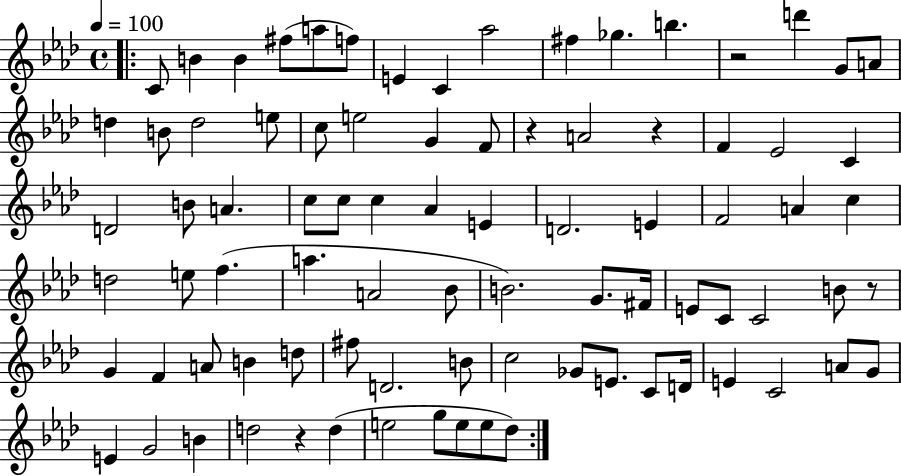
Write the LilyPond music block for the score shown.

{
  \clef treble
  \time 4/4
  \defaultTimeSignature
  \key aes \major
  \tempo 4 = 100
  \repeat volta 2 { \bar ".|:" c'8 b'4 b'4 fis''8( a''8 f''8) | e'4 c'4 aes''2 | fis''4 ges''4. b''4. | r2 d'''4 g'8 a'8 | \break d''4 b'8 d''2 e''8 | c''8 e''2 g'4 f'8 | r4 a'2 r4 | f'4 ees'2 c'4 | \break d'2 b'8 a'4. | c''8 c''8 c''4 aes'4 e'4 | d'2. e'4 | f'2 a'4 c''4 | \break d''2 e''8 f''4.( | a''4. a'2 bes'8 | b'2.) g'8. fis'16 | e'8 c'8 c'2 b'8 r8 | \break g'4 f'4 a'8 b'4 d''8 | fis''8 d'2. b'8 | c''2 ges'8 e'8. c'8 d'16 | e'4 c'2 a'8 g'8 | \break e'4 g'2 b'4 | d''2 r4 d''4( | e''2 g''8 e''8 e''8 des''8) | }
}